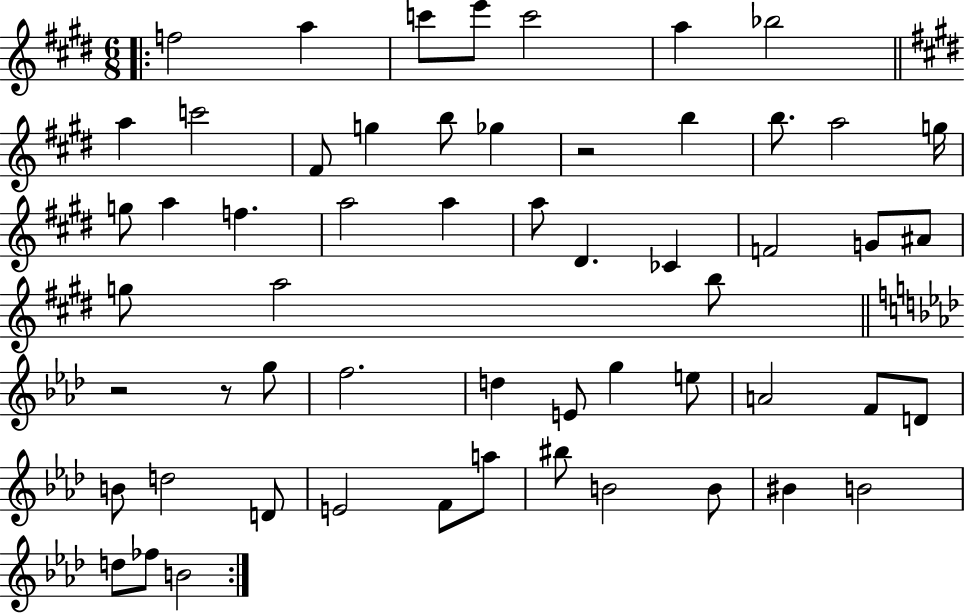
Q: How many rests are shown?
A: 3